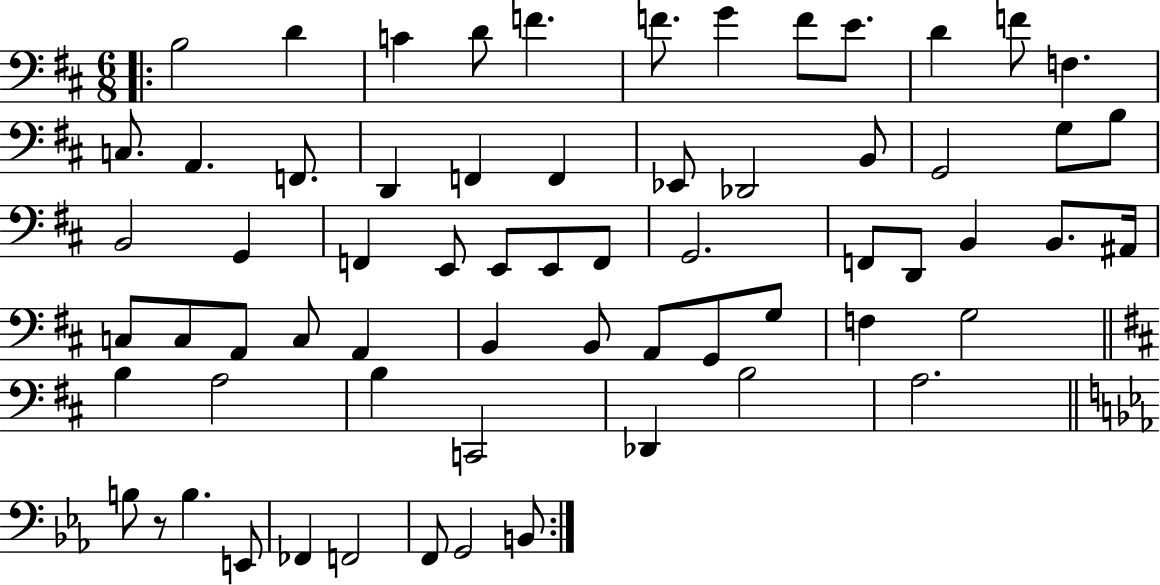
B3/h D4/q C4/q D4/e F4/q. F4/e. G4/q F4/e E4/e. D4/q F4/e F3/q. C3/e. A2/q. F2/e. D2/q F2/q F2/q Eb2/e Db2/h B2/e G2/h G3/e B3/e B2/h G2/q F2/q E2/e E2/e E2/e F2/e G2/h. F2/e D2/e B2/q B2/e. A#2/s C3/e C3/e A2/e C3/e A2/q B2/q B2/e A2/e G2/e G3/e F3/q G3/h B3/q A3/h B3/q C2/h Db2/q B3/h A3/h. B3/e R/e B3/q. E2/e Fb2/q F2/h F2/e G2/h B2/e